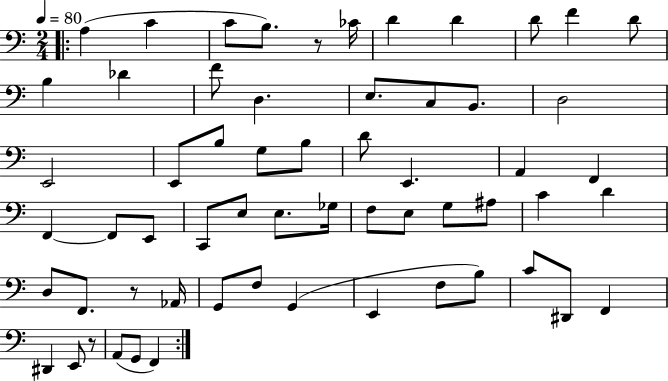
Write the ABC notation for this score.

X:1
T:
M:2/4
L:1/8
Q:1/4=80
K:C clef=bass
|: (A,2 C2 | C B,3/2) z _C/2 | D2 D2 | D F2 D |
B,2 _D2 | F D,3 | E,3/2 C, B,,3/2 | D,4 |
E,,4 | E,, B, G, B, | D E,,3 | A,,2 F,,2 |
F,,2- F,, E,, | C,, E, E,3/2 _G,/2 | F, E, G, ^A, | C2 D2 |
D, F,,3/2 z _A,,/2 | G,, F, (G,,2 | E,,2 F, B,) | C ^D,, F,,2 |
^D,,2 E,, z | (A,, G,, F,,2) :|